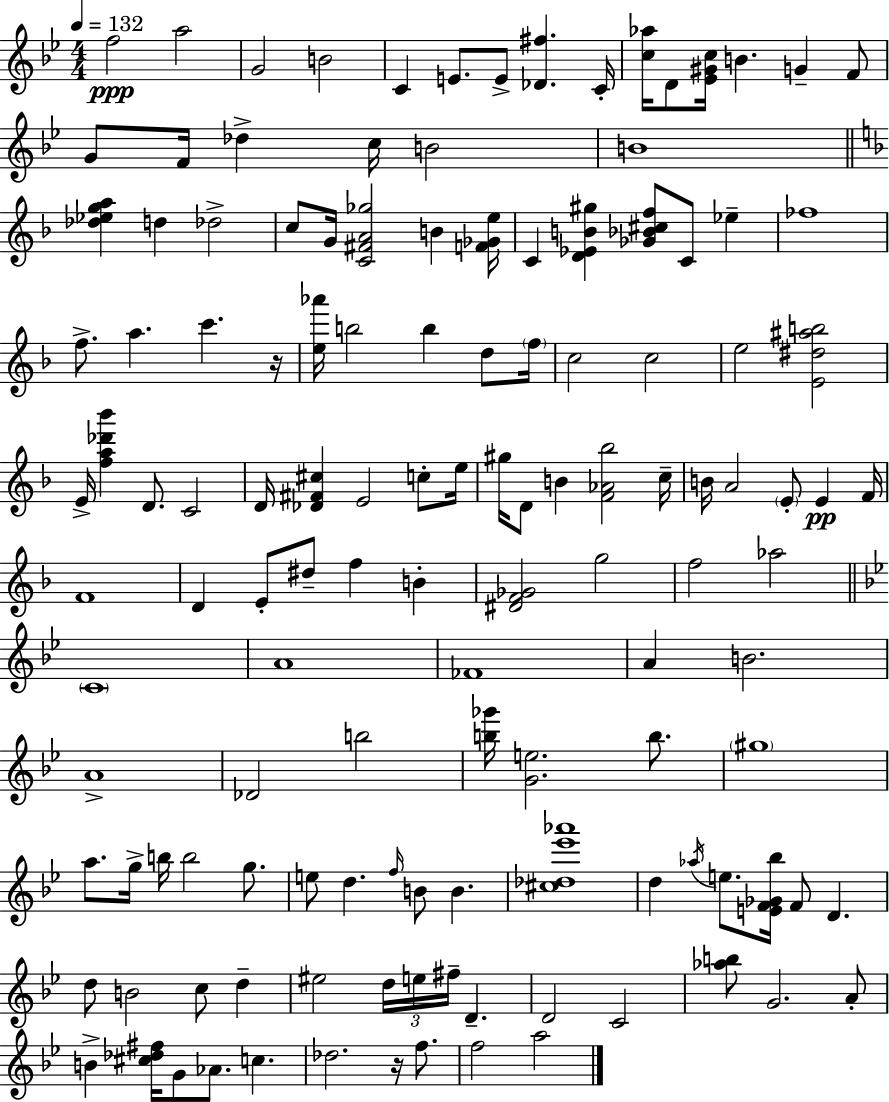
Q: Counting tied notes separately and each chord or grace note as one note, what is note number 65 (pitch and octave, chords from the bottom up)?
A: E4